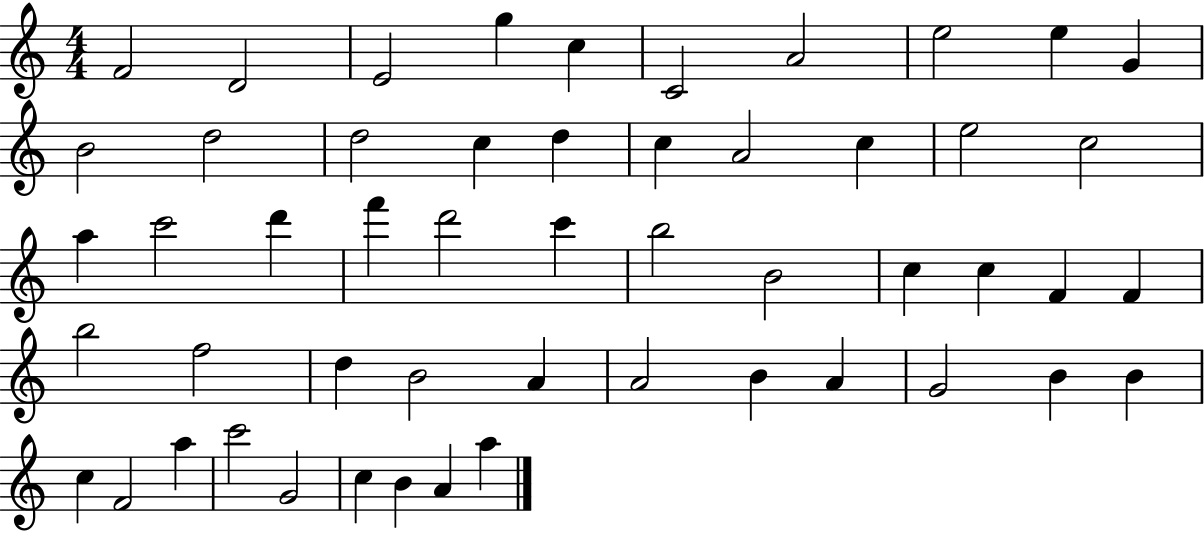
X:1
T:
M:4/4
L:1/8
K:C
F4 D4 | E4 g2 c2 | C4 A4 | e4 e2 G2 |
B4 d4 | d4 c2 d2 | c2 A4 c2 | e4 c4 |
a2 c'4 d'2 | f'2 d'4 c'2 | b4 B4 | c2 c2 F2 F2 |
b4 f4 | d2 B4 A2 | A4 B2 A2 | G4 B2 B2 |
c2 F4 a2 | c'4 G4 | c2 B2 A2 a2 |]